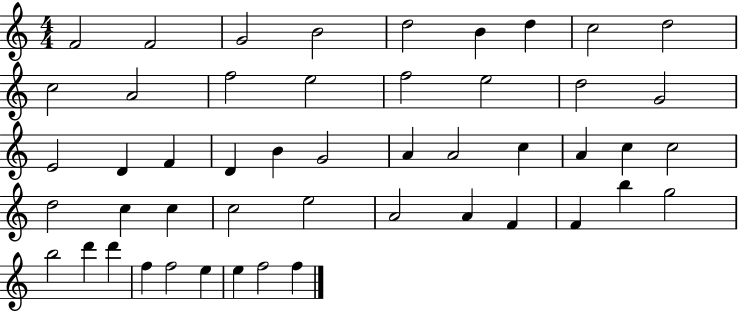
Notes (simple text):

F4/h F4/h G4/h B4/h D5/h B4/q D5/q C5/h D5/h C5/h A4/h F5/h E5/h F5/h E5/h D5/h G4/h E4/h D4/q F4/q D4/q B4/q G4/h A4/q A4/h C5/q A4/q C5/q C5/h D5/h C5/q C5/q C5/h E5/h A4/h A4/q F4/q F4/q B5/q G5/h B5/h D6/q D6/q F5/q F5/h E5/q E5/q F5/h F5/q